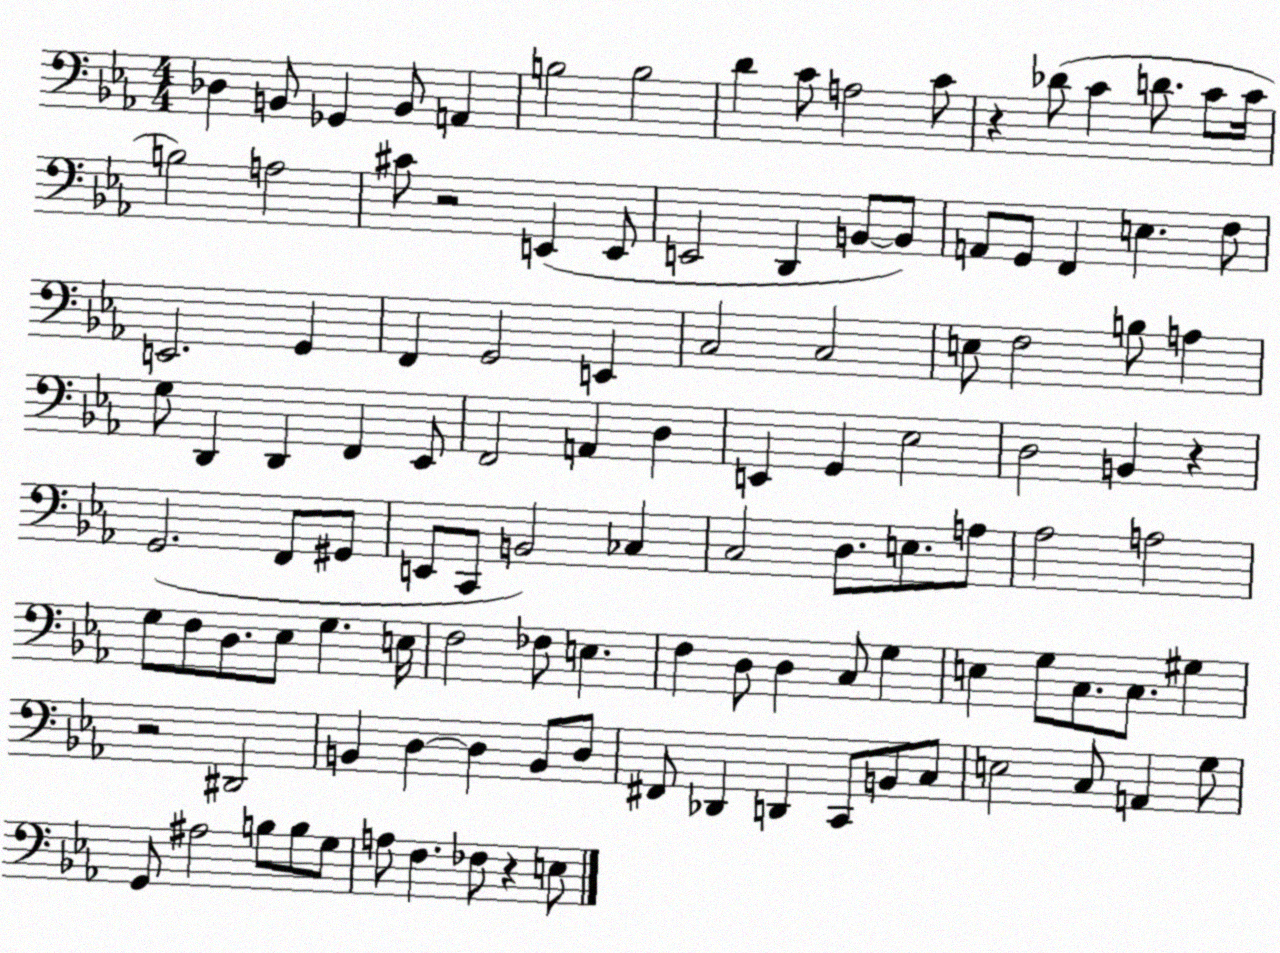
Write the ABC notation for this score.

X:1
T:
M:4/4
L:1/8
K:Eb clef=bass
_D,2 =B,, _G,,2 =B,, =A,,2 | =B,4 =B,4 | D2 C =A,4 C | z2 (_D C2 =D3/2 C C/2 |
=B,4) =A,4 | ^C z4 (=E,,2 =E,, | =E,,4 D,,2 =B,,- =B,,) | =A,, G,, F,,2 =E,3 F, |
=E,,6 G,,2 | F,,2 G,,4 =E,,2 | C,4 C,4 | =E, F,4 =B, =A,2 |
G, D,,2 D,,2 F,,2 E,, | F,,4 =A,,2 D,2 | =E,,2 G,,2 _E,4 | D,4 =B,,2 z2 |
(G,,6 F,, ^G,, | =E,, C,, =B,,4) _C,2 | C,4 D,3/2 =E,3/2 =A, | A,4 =A,4 |
G, F, D,3/2 E, G,3 =E,/2 | F,4 _F, =E,3 | F,2 D, D,2 C, G,2 | =E,2 G, C,3/2 C,3/2 ^G,2 |
z4 ^D,,4 | =B,,2 D,2- D,2 =B,, D, | ^F,, _D,,2 =D,,2 C,, =B,, C, | =E,4 C, =A,,2 G, |
G,, ^A,4 =B, =B, G, | =A, F,3 _F, z2 =E, |]